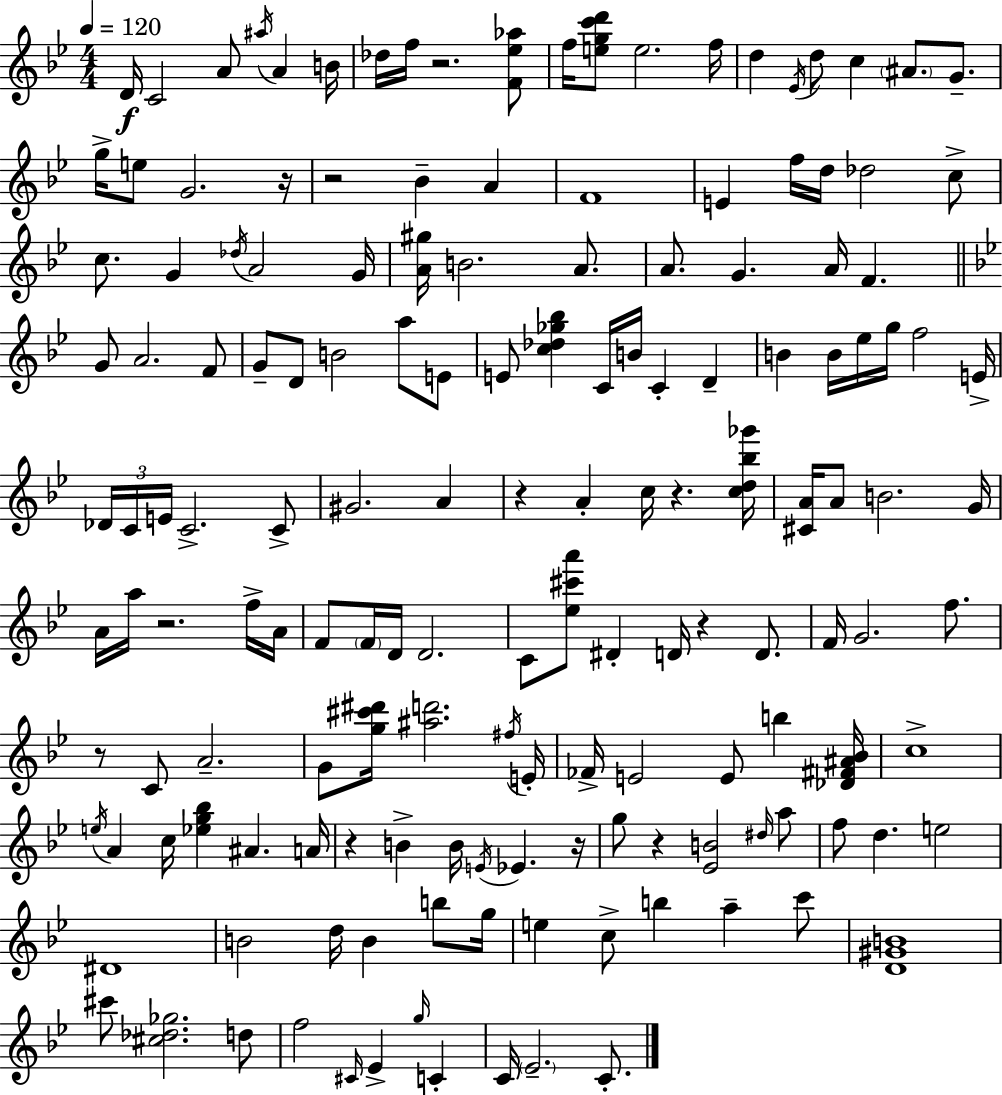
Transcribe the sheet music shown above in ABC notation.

X:1
T:
M:4/4
L:1/8
Q:1/4=120
K:Gm
!f!D/2 C4 A {/^a/2} =A2 =B/2 | _d/2 f/2 z6 [Fe_a] | f/2 [=egc'd'] =e6 f/2 | d2 {/E/2} d c2 ^A3/2 !tenuto!G3/2 |
!accent!g/2 =e G6 z/2 | z4 !tenuto!B2 A2 | F8 | =E2 f/2 d/2 _d4 !accent!c |
c3/2 G2 {/_d/2} A4 G/2 | [A^g]/2 =B6 A3/2 | A3/2 G3 A/2 F3 ||
K:Bb
G A6 F | !tenuto!G D =B4 a =E | =E [c_d_gb]2 C/2 =B/2 .C2 !tenuto!=D2 | =B2 =B/2 e/2 g/2 f4 !accent!=E/2 |
(3_D/2 C/2 =E/2 !accent!C6 !accent!C | ^G6 A2 | z2 .A2 c/2 z3 [cdb_g']/2 | [^CA]/2 A =B6 G/2 |
A/2 a/2 z6 !accent!f/2 A/2 | F F/2 D/2 D6 | C [e^c'a'] .^D2 =D/2 z2 =D3/2 | F/2 G6 f3/2 |
z C !tenuto!A6 | G [g^c'^d']/2 [^a=d']6 {/^f/2} .=E/2 | !accent!_F/2 =E4 =E =b2 [_D^F^A_B]/2 | !accent!c8 |
{/=e/2} A2 c/2 [_egb]2 ^A3 =A/2 | z2 !accent!=B2 =B/2 {/=E/2} _E3 z/2 | g z2 [E=B]4 {^d/2} a | f d3 =e4 |
^D8 | =B4 d/2 =B2 =b g/2 | =e2 !accent!c =b2 !tenuto!a2 c' | [D^G=B]8 |
^c' [^c_d_g]6 =d | f4 {^C/2} !accent!E2 {g/2} .=C2 | C/2 !tenuto!E6 .C3/2 |]